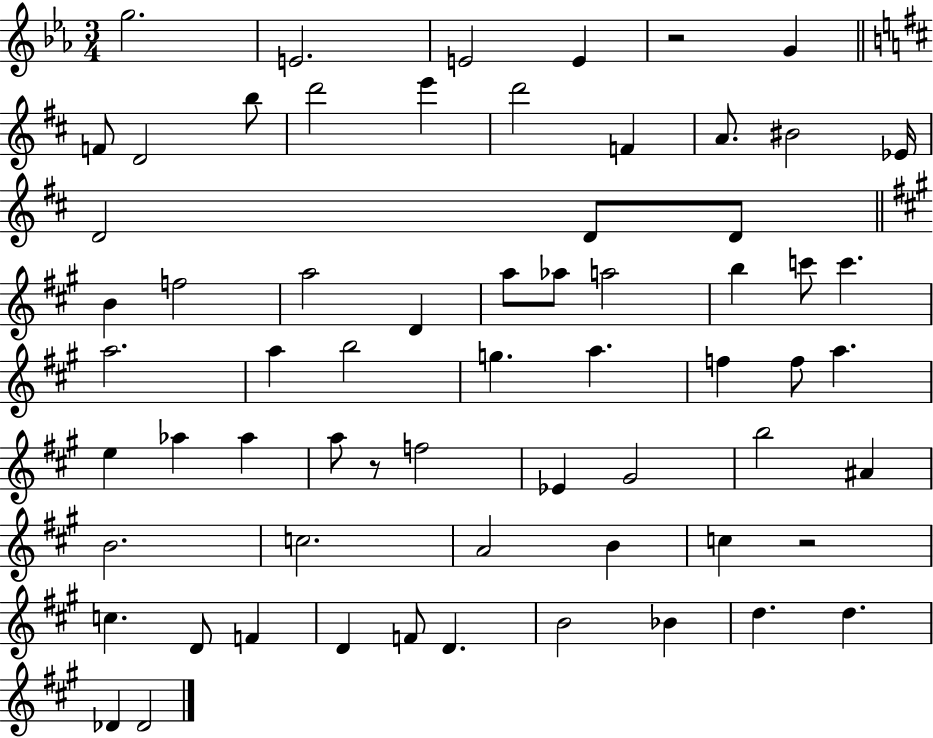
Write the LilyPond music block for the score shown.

{
  \clef treble
  \numericTimeSignature
  \time 3/4
  \key ees \major
  g''2. | e'2. | e'2 e'4 | r2 g'4 | \break \bar "||" \break \key d \major f'8 d'2 b''8 | d'''2 e'''4 | d'''2 f'4 | a'8. bis'2 ees'16 | \break d'2 d'8 d'8 | \bar "||" \break \key a \major b'4 f''2 | a''2 d'4 | a''8 aes''8 a''2 | b''4 c'''8 c'''4. | \break a''2. | a''4 b''2 | g''4. a''4. | f''4 f''8 a''4. | \break e''4 aes''4 aes''4 | a''8 r8 f''2 | ees'4 gis'2 | b''2 ais'4 | \break b'2. | c''2. | a'2 b'4 | c''4 r2 | \break c''4. d'8 f'4 | d'4 f'8 d'4. | b'2 bes'4 | d''4. d''4. | \break des'4 des'2 | \bar "|."
}